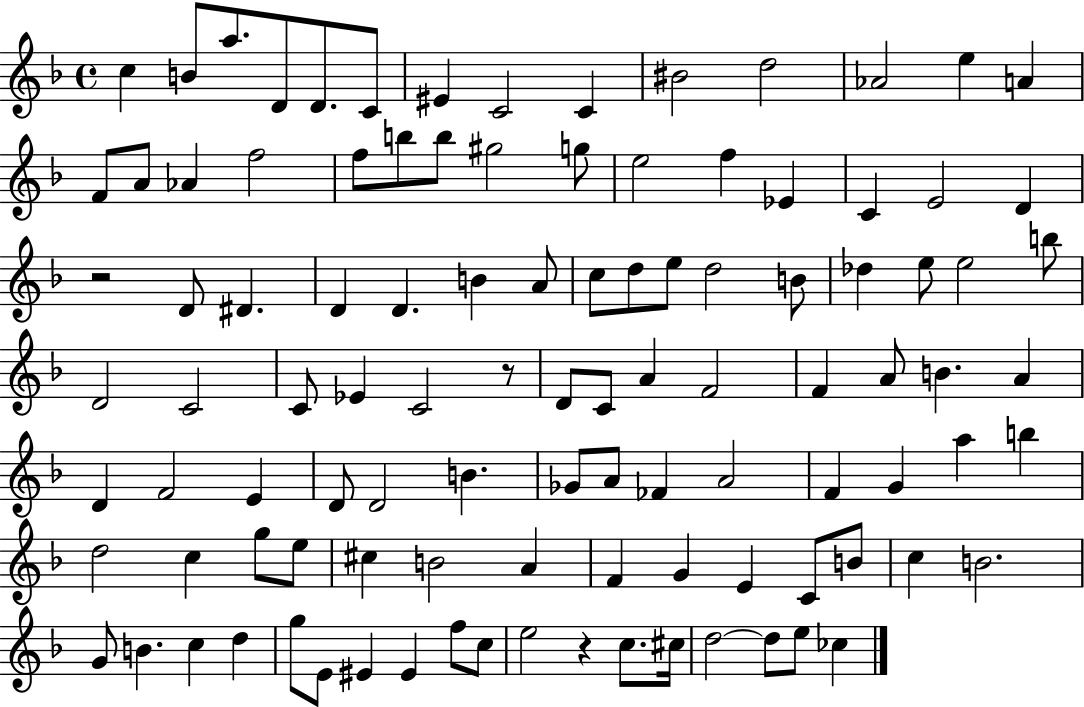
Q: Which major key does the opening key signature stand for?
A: F major